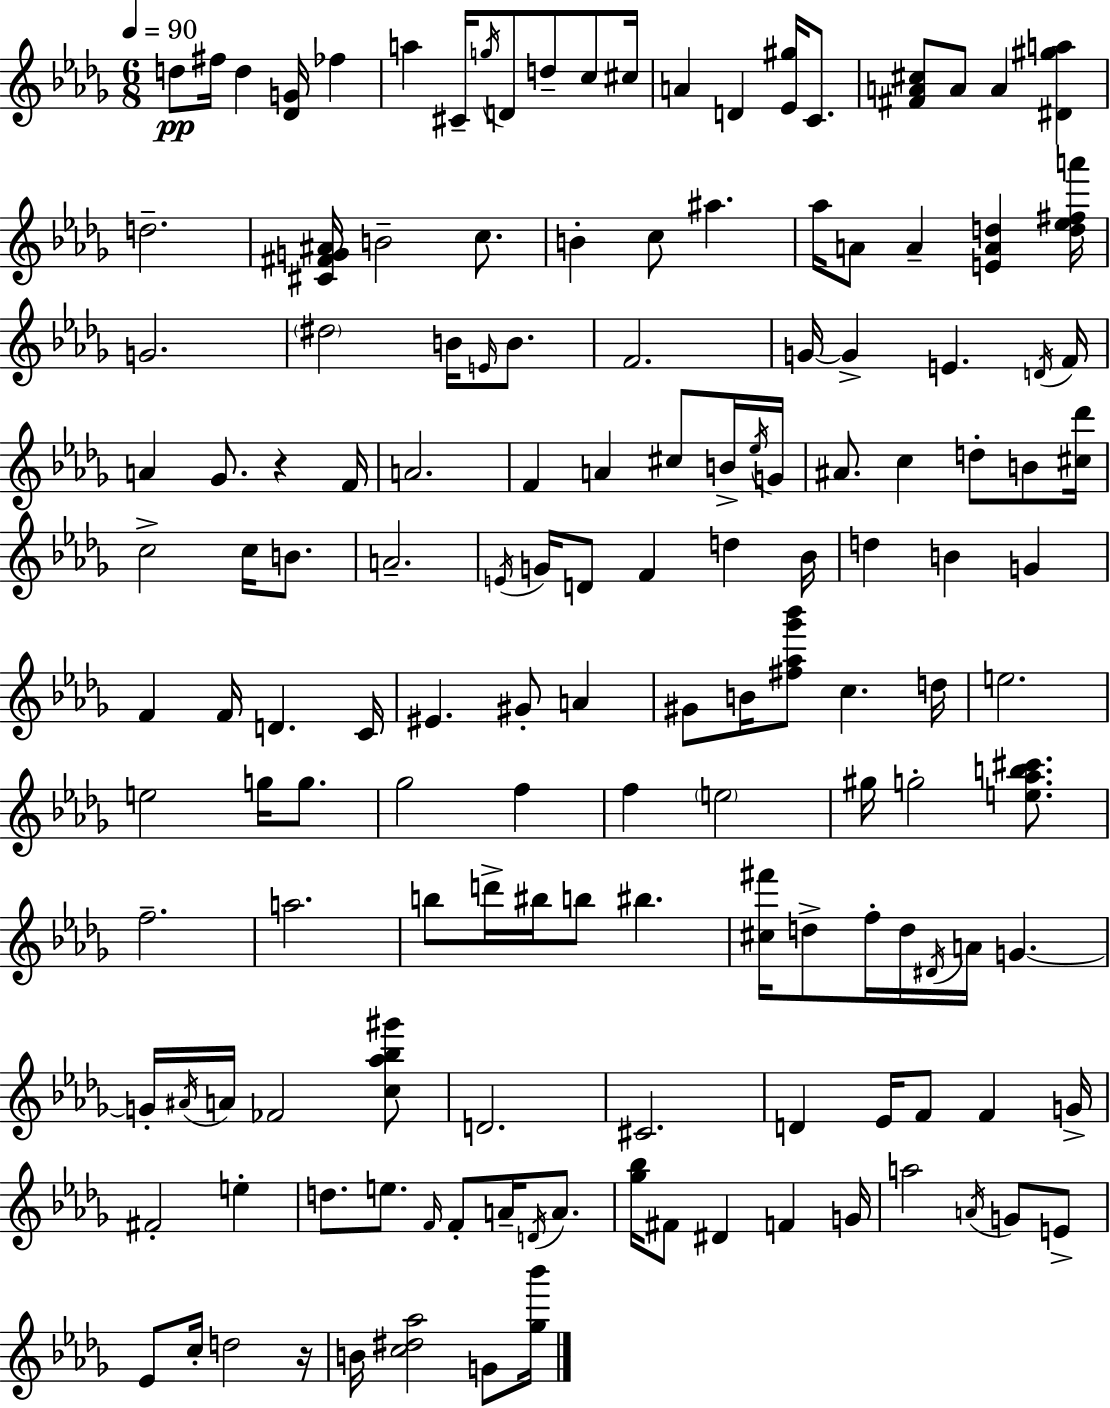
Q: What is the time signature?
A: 6/8